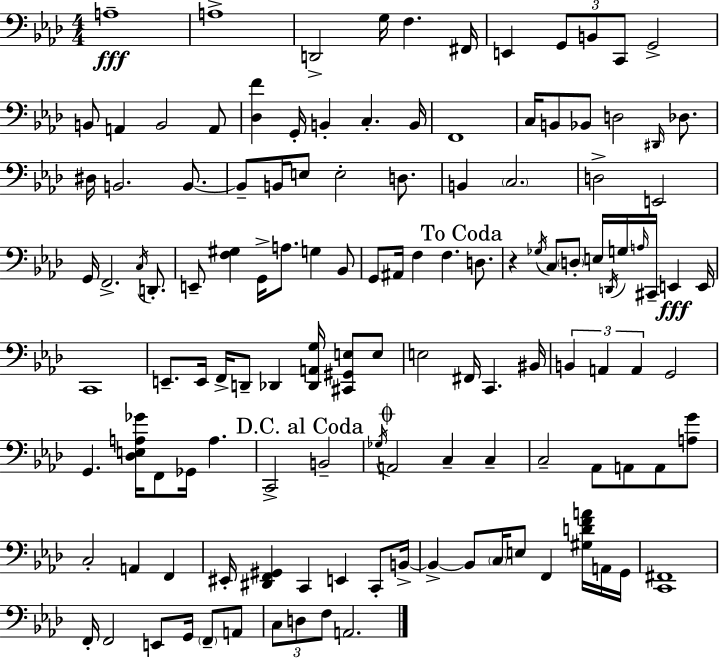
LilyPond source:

{
  \clef bass
  \numericTimeSignature
  \time 4/4
  \key aes \major
  a1--\fff | a1-> | d,2-> g16 f4. fis,16 | e,4 \tuplet 3/2 { g,8 b,8 c,8 } g,2-> | \break b,8 a,4 b,2 a,8 | <des f'>4 g,16-. b,4-. c4.-. b,16 | f,1 | c16 b,8 bes,8 d2 \grace { dis,16 } des8. | \break dis16 b,2. b,8.~ | b,8-- b,16 e8 e2-. d8. | b,4 \parenthesize c2. | d2-> e,2 | \break g,16 f,2.-> \acciaccatura { c16 } d,8.-. | e,8-- <f gis>4 g,16-> a8. g4 bes,8 | g,8 ais,16 f4 f4. d8. | \once \override Score.RehearsalMark.break-visibility = #begin-of-line-invisible \once \override Score.RehearsalMark.self-alignment-X = #RIGHT \mark "To Coda" r4 \acciaccatura { ges16 } c8 \parenthesize d8-. e16 \acciaccatura { d,16 } g16 \grace { a16 } cis,16-- e,4\fff e,16 | \break c,1 | e,8.-- e,16 f,16-> d,8-- des,4 <des, a, g>16 <cis, gis, e>8 e8 | e2 fis,16 c,4. bis,16 | \tuplet 3/2 { b,4 a,4 a,4 } g,2 | \break g,4. <des e a ges'>16 f,8 ges,16 a4. | c,2-> b,2-- | \once \override Score.RehearsalMark.break-visibility = #begin-of-line-invisible \once \override Score.RehearsalMark.self-alignment-X = #RIGHT \mark "D.C. al Coda" \acciaccatura { ges16 } <>^\markup { \musicglyph "scripts.coda" } a,2 c4-- c4-- | c2-- aes,8 a,8 a,8 <a g'>8 | \break c2-. a,4 f,4 | eis,16-. <dis, f, gis,>4 c,4 e,4 c,8-. b,16->~ | b,4->~ b,8 \parenthesize c16 e8 f,4 <gis d' f' a'>16 a,16 g,16 | <c, fis,>1 | \break f,16-. f,2 e,8 g,16 \parenthesize f,8-- a,8 | \tuplet 3/2 { c8 d8 f8 } a,2. | \bar "|."
}